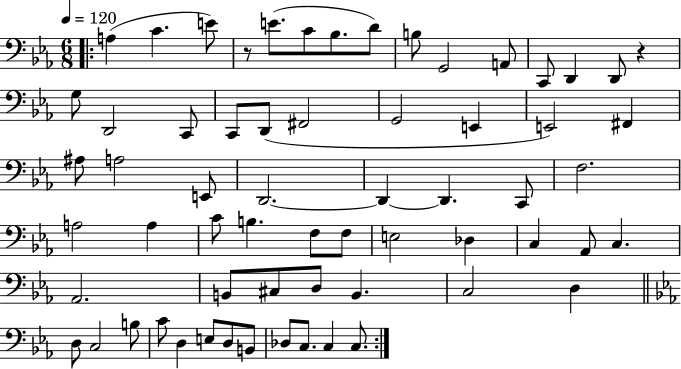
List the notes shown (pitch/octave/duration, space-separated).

A3/q C4/q. E4/e R/e E4/e. C4/e Bb3/e. D4/e B3/e G2/h A2/e C2/e D2/q D2/e R/q G3/e D2/h C2/e C2/e D2/e F#2/h G2/h E2/q E2/h F#2/q A#3/e A3/h E2/e D2/h. D2/q D2/q. C2/e F3/h. A3/h A3/q C4/e B3/q. F3/e F3/e E3/h Db3/q C3/q Ab2/e C3/q. Ab2/h. B2/e C#3/e D3/e B2/q. C3/h D3/q D3/e C3/h B3/e C4/e D3/q E3/e D3/e B2/e Db3/e C3/e. C3/q C3/e.